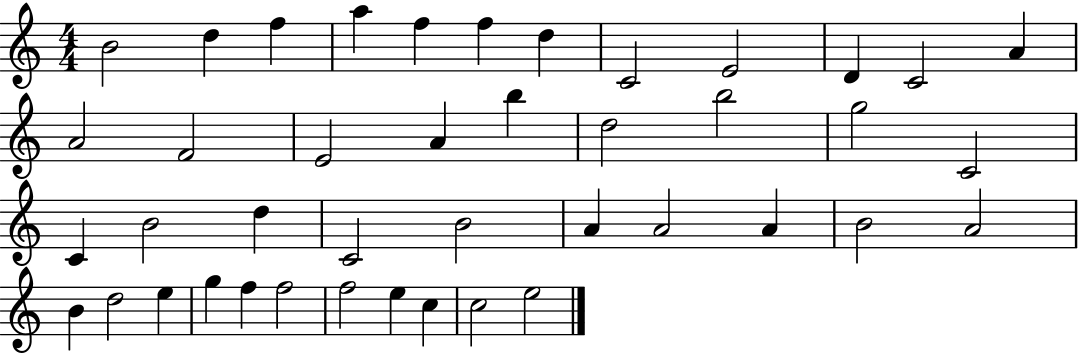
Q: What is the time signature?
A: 4/4